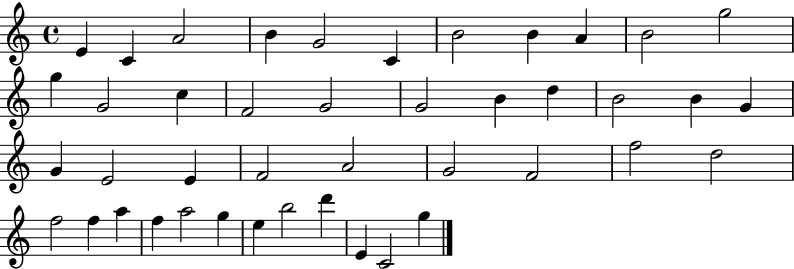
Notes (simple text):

E4/q C4/q A4/h B4/q G4/h C4/q B4/h B4/q A4/q B4/h G5/h G5/q G4/h C5/q F4/h G4/h G4/h B4/q D5/q B4/h B4/q G4/q G4/q E4/h E4/q F4/h A4/h G4/h F4/h F5/h D5/h F5/h F5/q A5/q F5/q A5/h G5/q E5/q B5/h D6/q E4/q C4/h G5/q